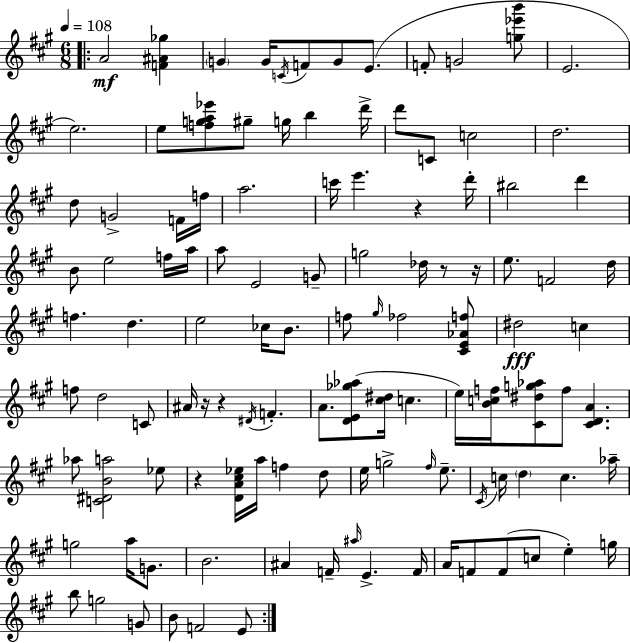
X:1
T:
M:6/8
L:1/8
Q:1/4=108
K:A
|: !mf!A4 [=F^A_g]2 | =G2 =G/2 {/=C/2} =F =G (E3/2 | .=F =G4 [=g_e'b'] | E6 |
e6) | e [=f=ga_e'] !tenuto!^g =g/2 b2 !accent!d'/2 | d' =C =c4 | d6 |
d !accent!=G4 =F/2 =f/2 | a6 | =c'/2 e'3 z2 .d'/2 | ^b4 d'2 |
B e4 =f/2 a/2 | a E4 !tenuto!=G | =g4 _d/2 z z/2 | e3/2 =F4 d/2 |
=f3 d3 | e4 _c/2 B3/2 | =f {g/2} _f4 [CE_A=f] | !fff!^d4 =c2 |
=f d4 =C | ^A/2 z/2 z2 {/^D/2} .=F3 | A3/2 ([DE_g_a] [c^d]/2 =c3 | e/2) [B=c=f]/2 [^C^d=g_a] =f [^C=D=A]3 |
_a [=C^DB=a]4 _e | z2 [DAc_e]/2 a/2 =f2 d | e/2 !accent!=g4 {f/2} !tenuto!e3/2 | {/C/2} =c/2 d2 =c3 !tenuto!_a/2 |
=g4 a/2 =G3/2 | B6 | ^A2 !tenuto!=F/2 {^a/2} !accent!E3 =F/2 | A/2 =F (=F =c .e2) =g/2 |
b =g4 =G | B =F4 E :|